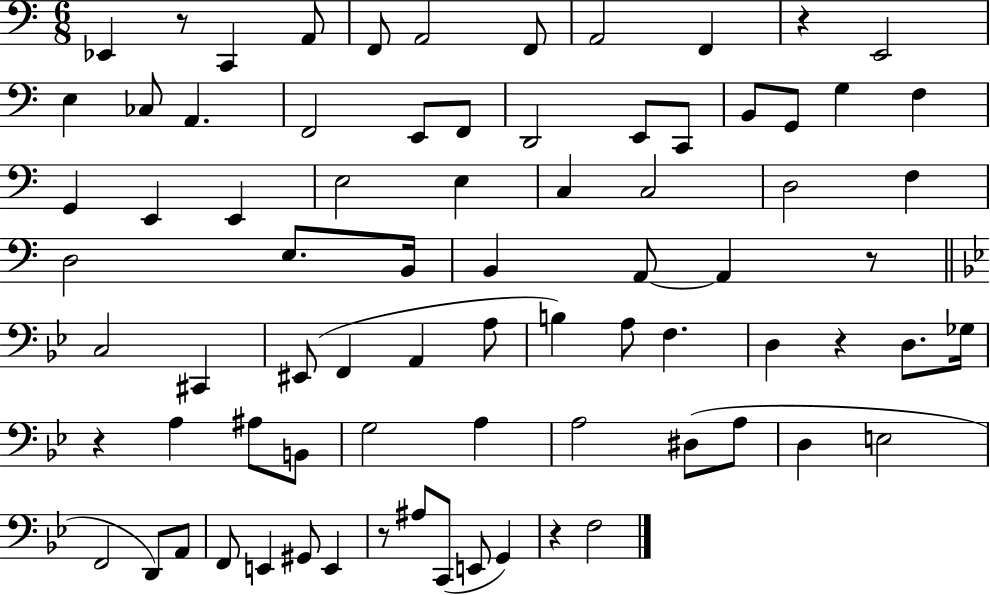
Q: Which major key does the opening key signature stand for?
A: C major